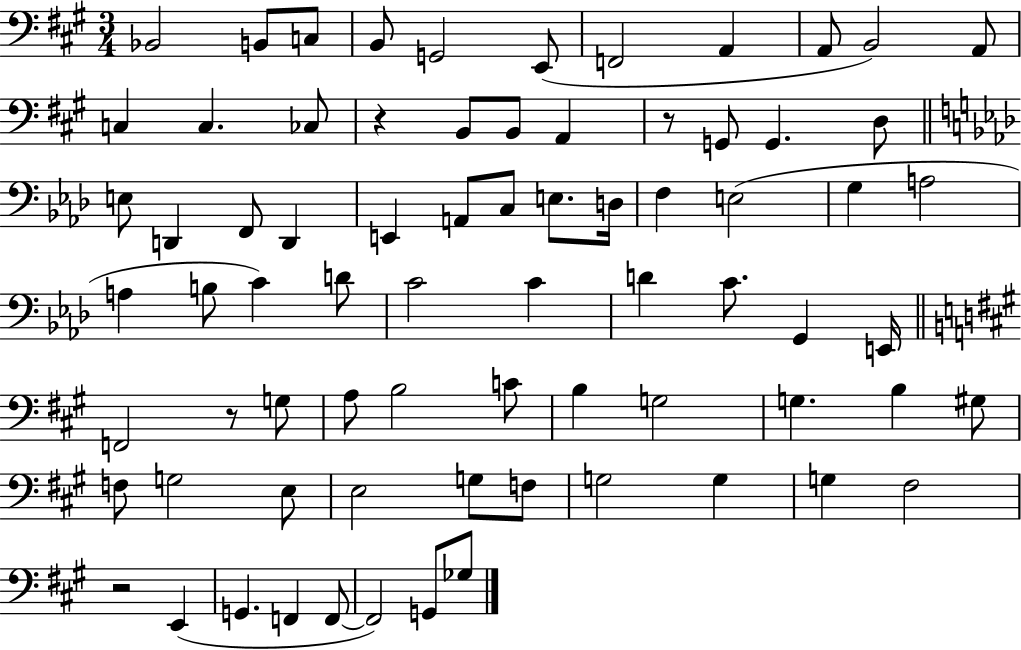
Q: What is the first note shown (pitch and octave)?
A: Bb2